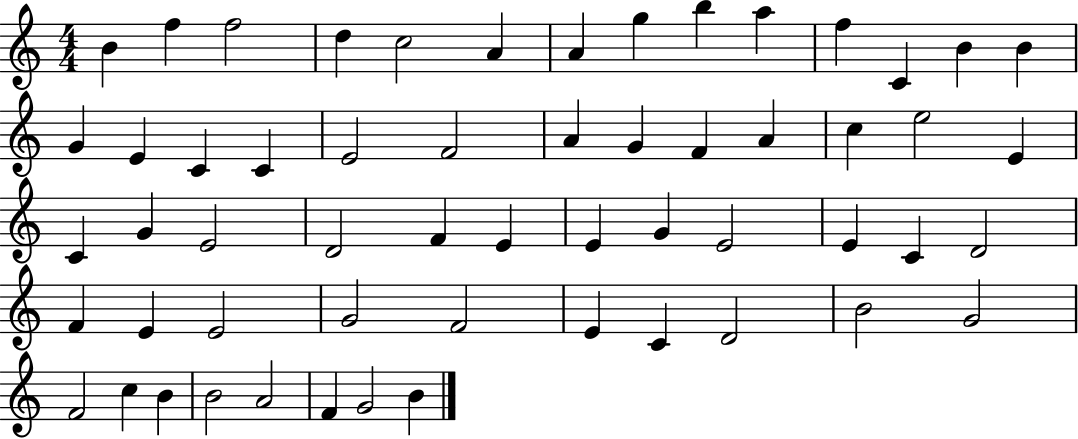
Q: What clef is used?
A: treble